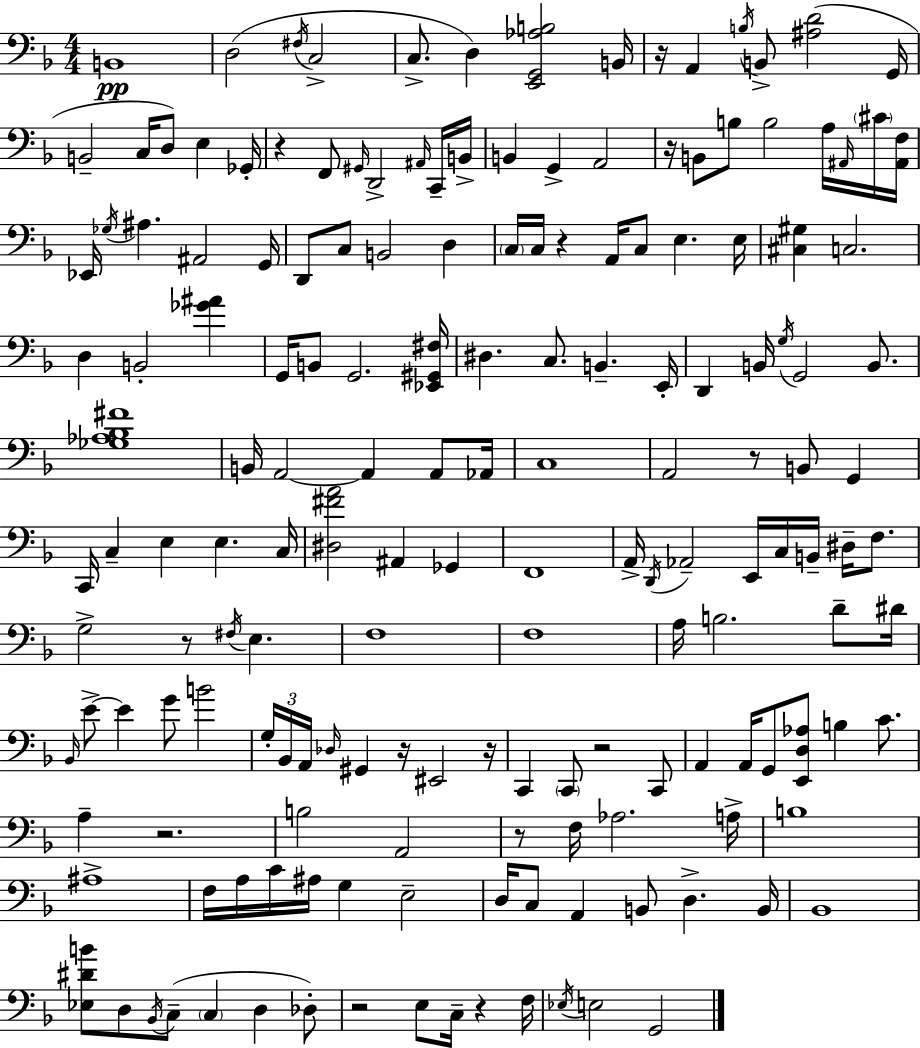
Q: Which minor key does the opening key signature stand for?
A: D minor